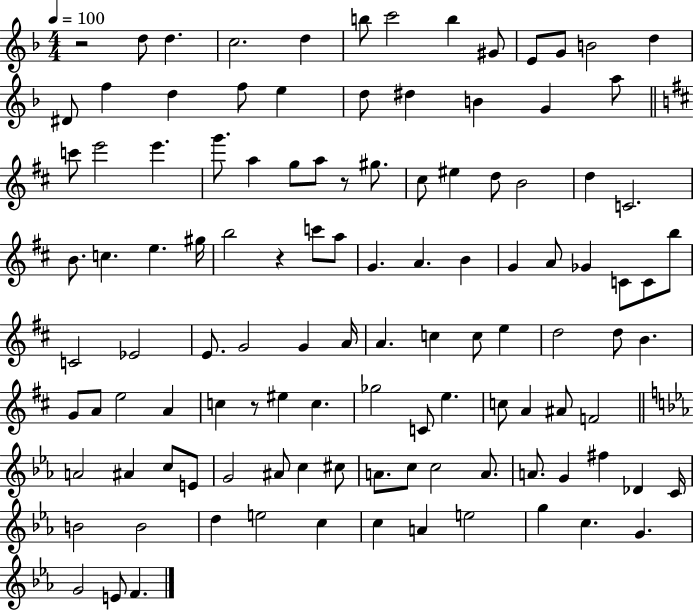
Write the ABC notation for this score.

X:1
T:
M:4/4
L:1/8
Q:1/4=100
K:F
z4 d d3 | c6 d2 | =b c'4 =b2 ^G | E G =B4 d2 |
^D f2 =d2 f e2 | d ^d2 =B2 G2 a ||
K:D
=c' e'4 e'3 | g'3/2 a2 g a z ^g3/2 | c ^e2 d B4 | d2 =C6 |
B3/2 =c3 e3 ^g/2 | b4 z2 =c' a | G3 A3 B2 | G2 A _G2 =C =C b |
=C4 _E4 | E3/2 G4 G2 A/2 | A3 =c2 =c e2 | d4 d B3 |
G A e4 A2 | =c2 z ^e2 =c3 | _g4 =C e3 | =c A2 ^A =F4 ||
K:Eb
=A4 ^A2 c =E | G4 ^A c2 ^c | =A3/2 c c4 =A3/2 | =A3/2 G2 ^f2 _D2 C/2 |
=B4 =B4 | d2 =e4 c2 | c2 =A2 =e4 | g2 c3 G3 |
G4 =E F3 |]